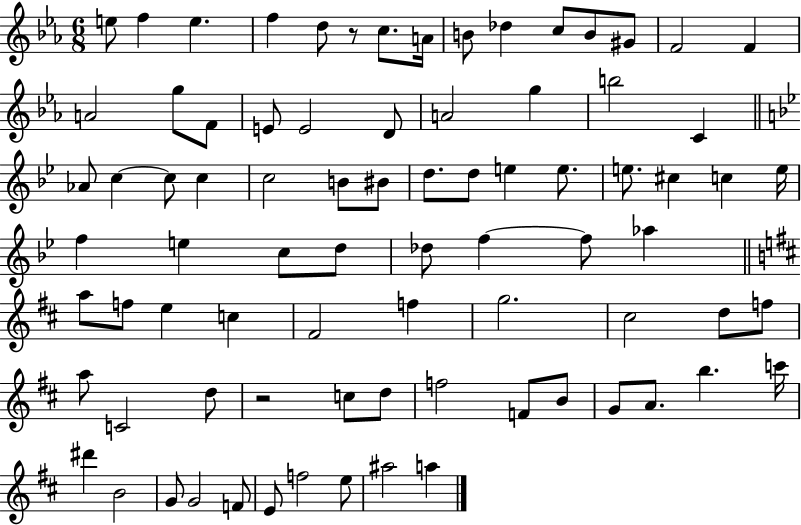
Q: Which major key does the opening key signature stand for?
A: Eb major